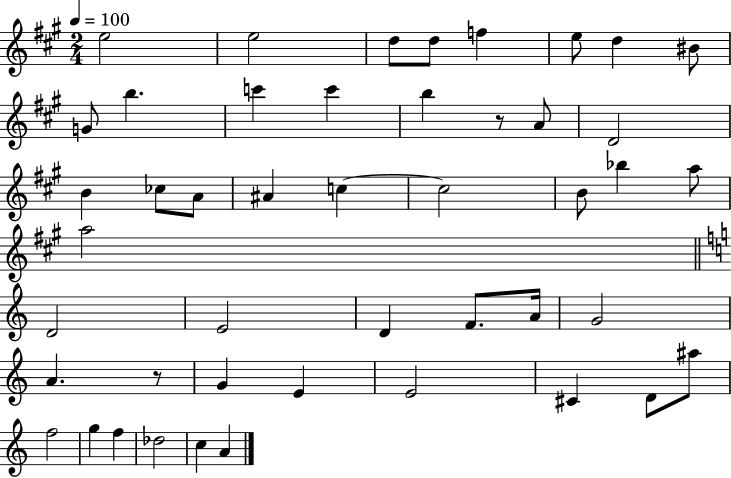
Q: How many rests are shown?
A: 2